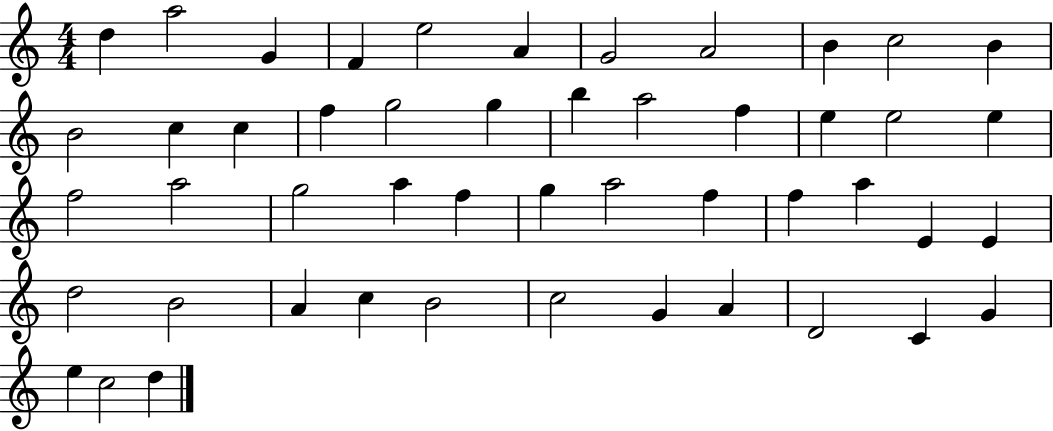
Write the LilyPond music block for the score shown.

{
  \clef treble
  \numericTimeSignature
  \time 4/4
  \key c \major
  d''4 a''2 g'4 | f'4 e''2 a'4 | g'2 a'2 | b'4 c''2 b'4 | \break b'2 c''4 c''4 | f''4 g''2 g''4 | b''4 a''2 f''4 | e''4 e''2 e''4 | \break f''2 a''2 | g''2 a''4 f''4 | g''4 a''2 f''4 | f''4 a''4 e'4 e'4 | \break d''2 b'2 | a'4 c''4 b'2 | c''2 g'4 a'4 | d'2 c'4 g'4 | \break e''4 c''2 d''4 | \bar "|."
}